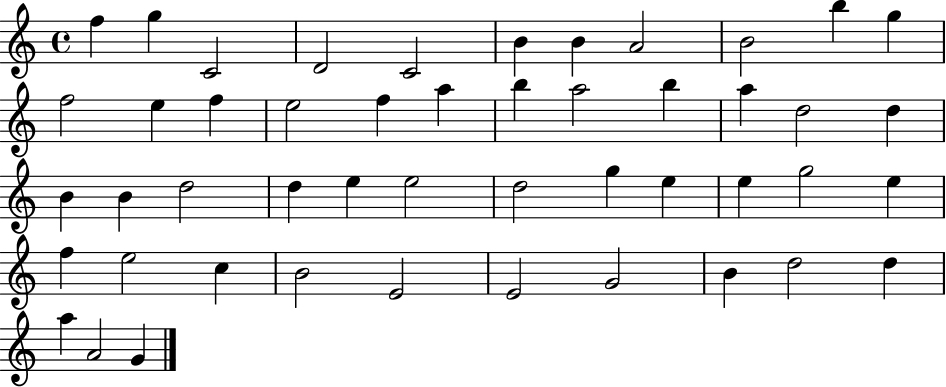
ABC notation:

X:1
T:
M:C
L:1/8
K:C
f2 g2 C4 | D4 C4 | B2 B2 A4 | B4 b2 g2 |
f4 e2 f2 | e4 f2 a2 | b2 a4 b2 | a2 d4 d2 |
B2 B2 d4 | d2 e2 e4 | d4 g2 e2 | e2 g4 e2 |
f2 e4 c2 | B4 E4 | E4 G4 | B2 d4 d2 |
a2 A4 G2 |]